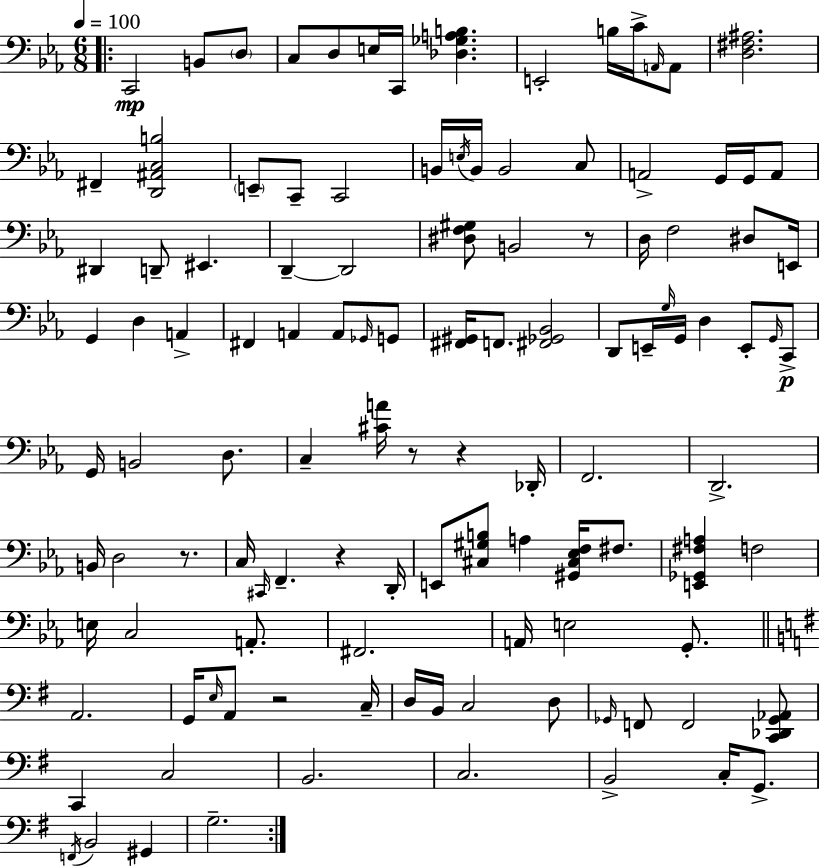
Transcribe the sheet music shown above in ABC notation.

X:1
T:
M:6/8
L:1/8
Q:1/4=100
K:Eb clef=bass
|: !mp!C,,4 =B,, D, | C, D, =E,/2 C,,/2 [_D,_G,=A,=B,]3 | .=E,,4 =B,/2 !accent!C/2 {=A,,/2} =A,, | [D,^F,^A,]6 |
!tenuto!^F,,2 [D,,^A,,C,=B,]4 | !tenuto!=E,, !tenuto!C,, C,,4 | =B,,/2 {/=E,/2} =B,,/2 =B,,4 C, | !accent!=A,,4 G,,/2 G,,/2 =A,, |
^D,,2 !tenuto!=D,, ^E,,3 | !tenuto!D,,2- D,,4 | [^D,F,^G,] =B,,4 z | D,/2 F,4 ^D, =E,,/2 |
G,,2 D,2 !accent!=A,,2 | ^F,,2 =A,,2 =A,, {_G,,/2} =G,, | [^F,,^G,,]/2 =F,,3/2 [^F,,_G,,B,,]4 | D,, !tenuto!=E,,/2 {G,/2} G,,/2 D,2 .=E,, {G,,/2} !p!!accent!C,, |
G,,/2 =B,,4 D,3/2 | !tenuto!C,2 [^C=A]/2 z z2 ._D,,/2 | F,,6 | !accent!D,,6 |
=B,,/2 D,4 z3/2 | C,/2 {^C,,/2} !tenuto!F,,3 z2 .D,,/2 | =E,, [^C,^G,=B,] =A,2 [^G,,^C,_E,F,]/2 ^F,3/2 | [=E,,_G,,^F,=A,]2 =F,4 |
=E,/2 C,4 .=A,,3/2 | ^F,,6 | =A,,/2 =E,4 .G,,3/2 ||
K:G clef=bass
A,,6 | G,,/2 {E,/2} A,, z4 !tenuto!C,/2 | D,/2 B,,/2 C,4 D, | {_G,,/2} =F,, =F,,4 [C,,_D,,_G,,_A,,] |
C,,2 C,4 | B,,6 | C,6 | !accent!B,,4 .C,/2 !accent!G,,3/2 |
{/=F,,/2} B,,4 ^G,,2 | !tenuto!G,6 :|